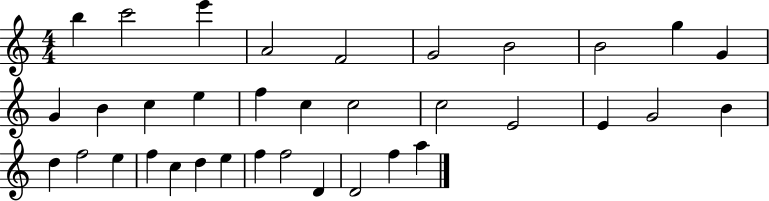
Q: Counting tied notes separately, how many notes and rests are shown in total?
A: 35